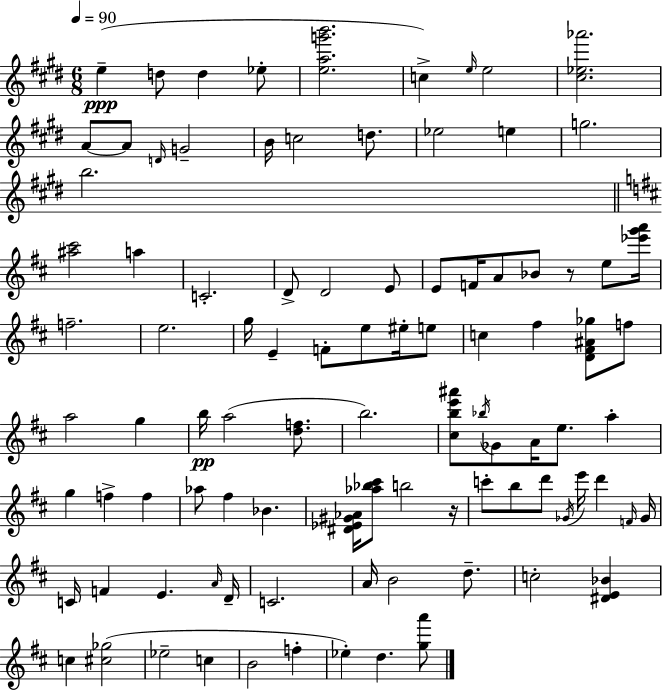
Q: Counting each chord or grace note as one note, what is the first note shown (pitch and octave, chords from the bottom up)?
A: E5